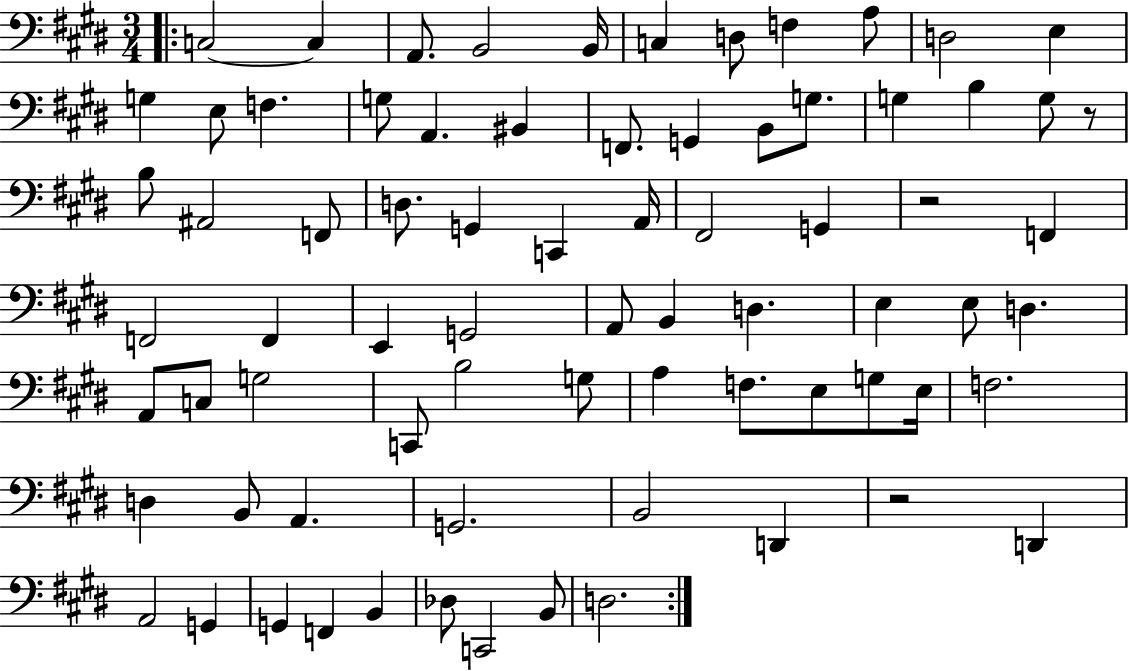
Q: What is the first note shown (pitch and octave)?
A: C3